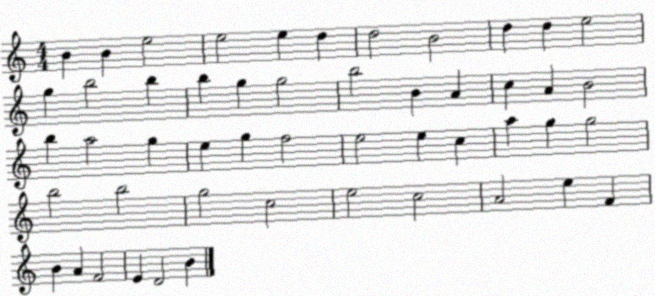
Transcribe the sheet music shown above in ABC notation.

X:1
T:
M:4/4
L:1/8
K:C
B2 B2 e4 | e4 e2 d2 | d4 B4 | d2 d2 e4 |
g2 b4 b2 | b2 g2 g4 | b4 B2 A2 | c2 A2 B4 |
b2 a4 g2 | e2 g2 f4 | e4 e2 c2 | a2 g2 g4 |
b4 b4 | g4 c4 | e4 c4 | A4 e2 F2 |
B2 A2 F4 | E2 D4 B2 |]